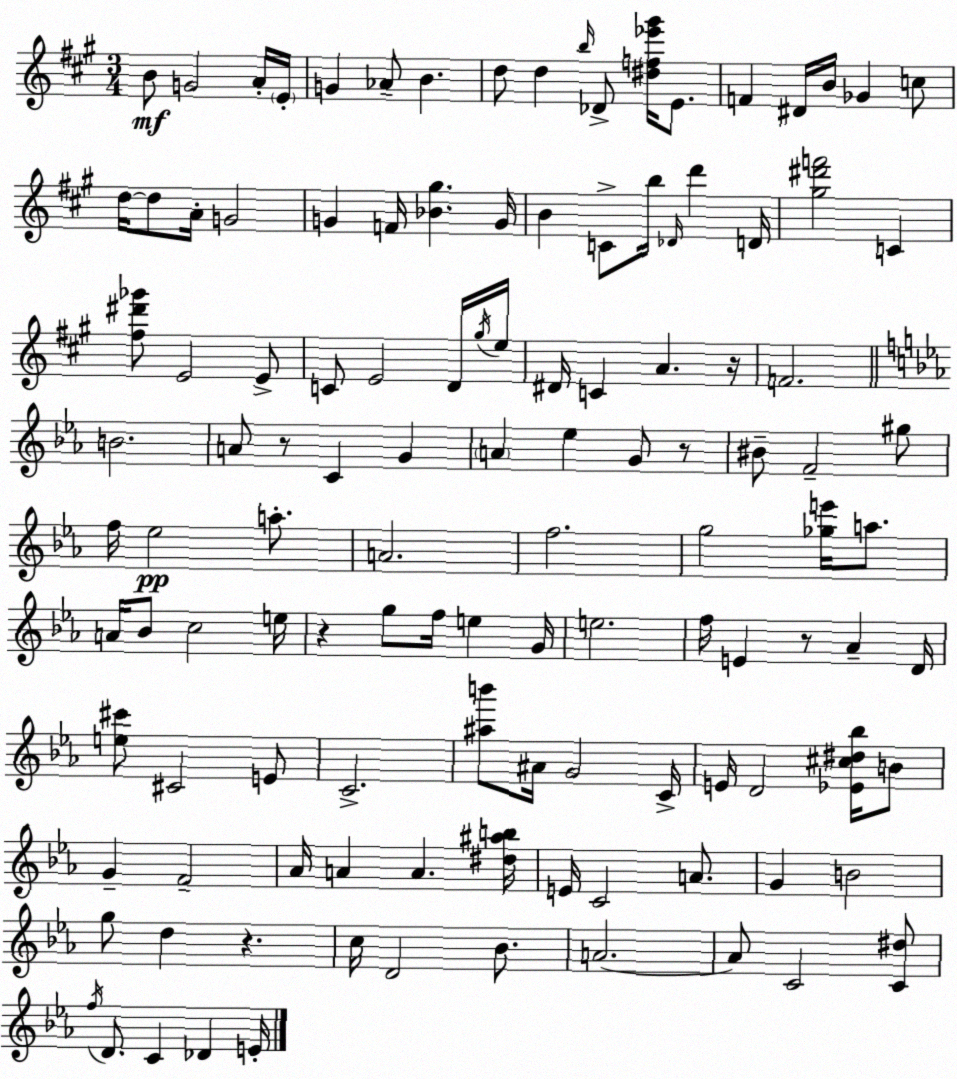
X:1
T:
M:3/4
L:1/8
K:A
!mf!B =G4 .A/2 .E/2 | =G2 !tenuto!_A B3 | d d2 {b/2} !accent!_D [^d=f_e'g']/2 =E3/2 | =F2 ^D/2 B/2 _G2 =c |
d/2- d .A/2 =G4 | =G2 =F/2 [_B^g]3 =G/2 | B2 !accent!=C b/2 {_D/2} =d'2 =D/2 | [g^d'=f']4 =C2 |
[f^d'_g'] E4 !accent!E | =C E4 D/2 {/g/2} e/2 | ^D/2 =C2 A3 z/2 | =F6 ||
K:Cm
=B6 | =A z C2 G2 | =A2 e2 G z | !tenuto!^B !tenuto!F4 ^g |
f/2 !pp!e4 .=a3/2 | =A6 | f6 | g4 [_g=e']/2 =a3/2 |
=A/2 B c4 =e/2 | z2 g f/2 =e2 G/2 | =e6 | f/2 =E2 z !tenuto!A2 D/2 |
[=e^c'] ^C4 =E | !accent!C6 | [^a=b'] ^A/2 G4 !accent!C/2 | =E/2 D4 [_E^c^db]/2 =B |
!tenuto!G2 !tenuto!F4 | A/2 =A2 =A3 [^d^a=b]/2 | =E/2 C4 =A3/2 | G2 =B4 |
g d2 z3 | c/2 D4 B3/2 | =A6- | =A C4 [C^d] |
{/f/2} D3/2 C2 _D2 .=E/2 |]